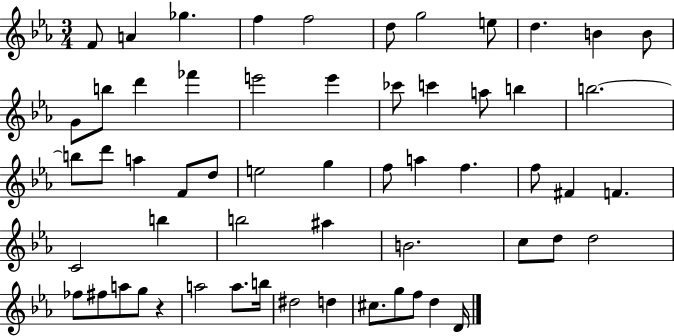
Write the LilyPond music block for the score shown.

{
  \clef treble
  \numericTimeSignature
  \time 3/4
  \key ees \major
  f'8 a'4 ges''4. | f''4 f''2 | d''8 g''2 e''8 | d''4. b'4 b'8 | \break g'8 b''8 d'''4 fes'''4 | e'''2 e'''4 | ces'''8 c'''4 a''8 b''4 | b''2.~ | \break b''8 d'''8 a''4 f'8 d''8 | e''2 g''4 | f''8 a''4 f''4. | f''8 fis'4 f'4. | \break c'2 b''4 | b''2 ais''4 | b'2. | c''8 d''8 d''2 | \break fes''8 fis''8 a''8 g''8 r4 | a''2 a''8. b''16 | dis''2 d''4 | cis''8. g''8 f''8 d''4 d'16 | \break \bar "|."
}